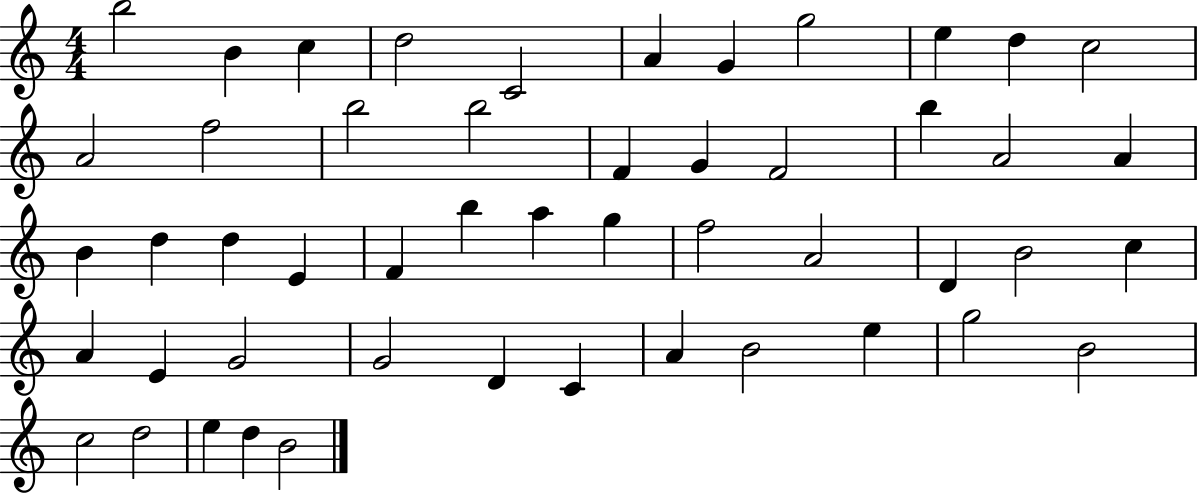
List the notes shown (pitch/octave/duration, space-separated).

B5/h B4/q C5/q D5/h C4/h A4/q G4/q G5/h E5/q D5/q C5/h A4/h F5/h B5/h B5/h F4/q G4/q F4/h B5/q A4/h A4/q B4/q D5/q D5/q E4/q F4/q B5/q A5/q G5/q F5/h A4/h D4/q B4/h C5/q A4/q E4/q G4/h G4/h D4/q C4/q A4/q B4/h E5/q G5/h B4/h C5/h D5/h E5/q D5/q B4/h